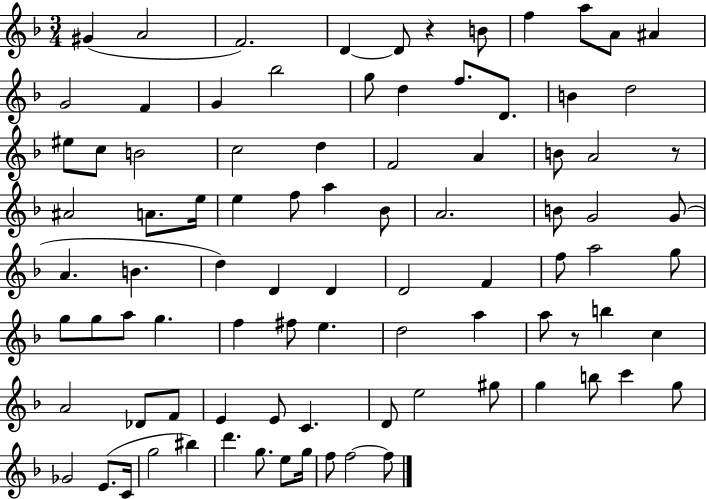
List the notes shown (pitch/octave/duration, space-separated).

G#4/q A4/h F4/h. D4/q D4/e R/q B4/e F5/q A5/e A4/e A#4/q G4/h F4/q G4/q Bb5/h G5/e D5/q F5/e. D4/e. B4/q D5/h E#5/e C5/e B4/h C5/h D5/q F4/h A4/q B4/e A4/h R/e A#4/h A4/e. E5/s E5/q F5/e A5/q Bb4/e A4/h. B4/e G4/h G4/e A4/q. B4/q. D5/q D4/q D4/q D4/h F4/q F5/e A5/h G5/e G5/e G5/e A5/e G5/q. F5/q F#5/e E5/q. D5/h A5/q A5/e R/e B5/q C5/q A4/h Db4/e F4/e E4/q E4/e C4/q. D4/e E5/h G#5/e G5/q B5/e C6/q G5/e Gb4/h E4/e. C4/s G5/h B#5/q D6/q. G5/e. E5/e G5/s F5/e F5/h F5/e